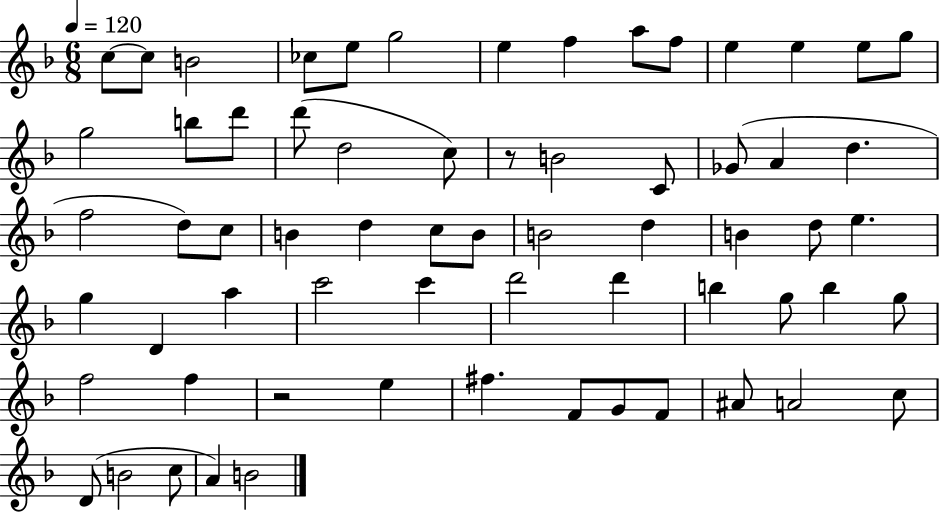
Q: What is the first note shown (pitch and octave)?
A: C5